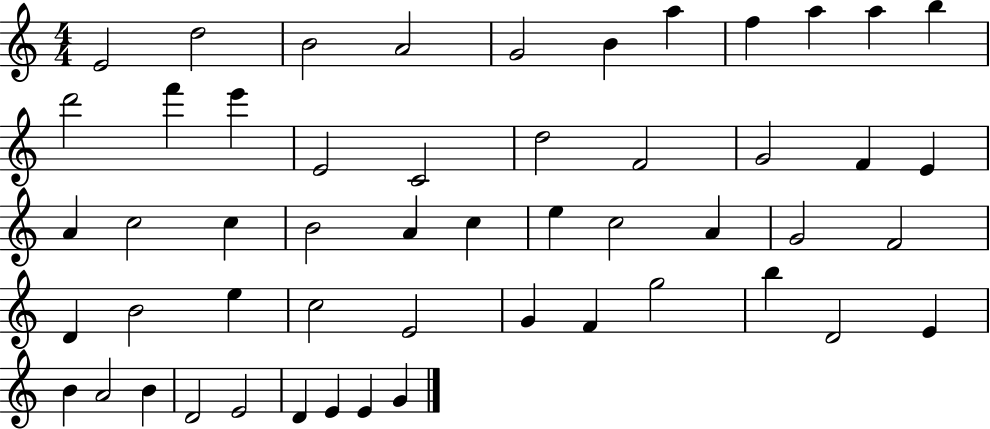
{
  \clef treble
  \numericTimeSignature
  \time 4/4
  \key c \major
  e'2 d''2 | b'2 a'2 | g'2 b'4 a''4 | f''4 a''4 a''4 b''4 | \break d'''2 f'''4 e'''4 | e'2 c'2 | d''2 f'2 | g'2 f'4 e'4 | \break a'4 c''2 c''4 | b'2 a'4 c''4 | e''4 c''2 a'4 | g'2 f'2 | \break d'4 b'2 e''4 | c''2 e'2 | g'4 f'4 g''2 | b''4 d'2 e'4 | \break b'4 a'2 b'4 | d'2 e'2 | d'4 e'4 e'4 g'4 | \bar "|."
}